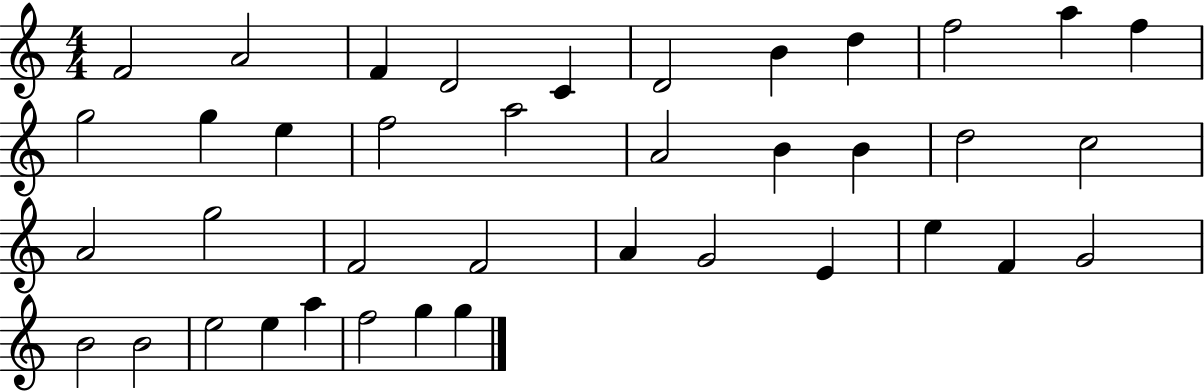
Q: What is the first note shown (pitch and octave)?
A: F4